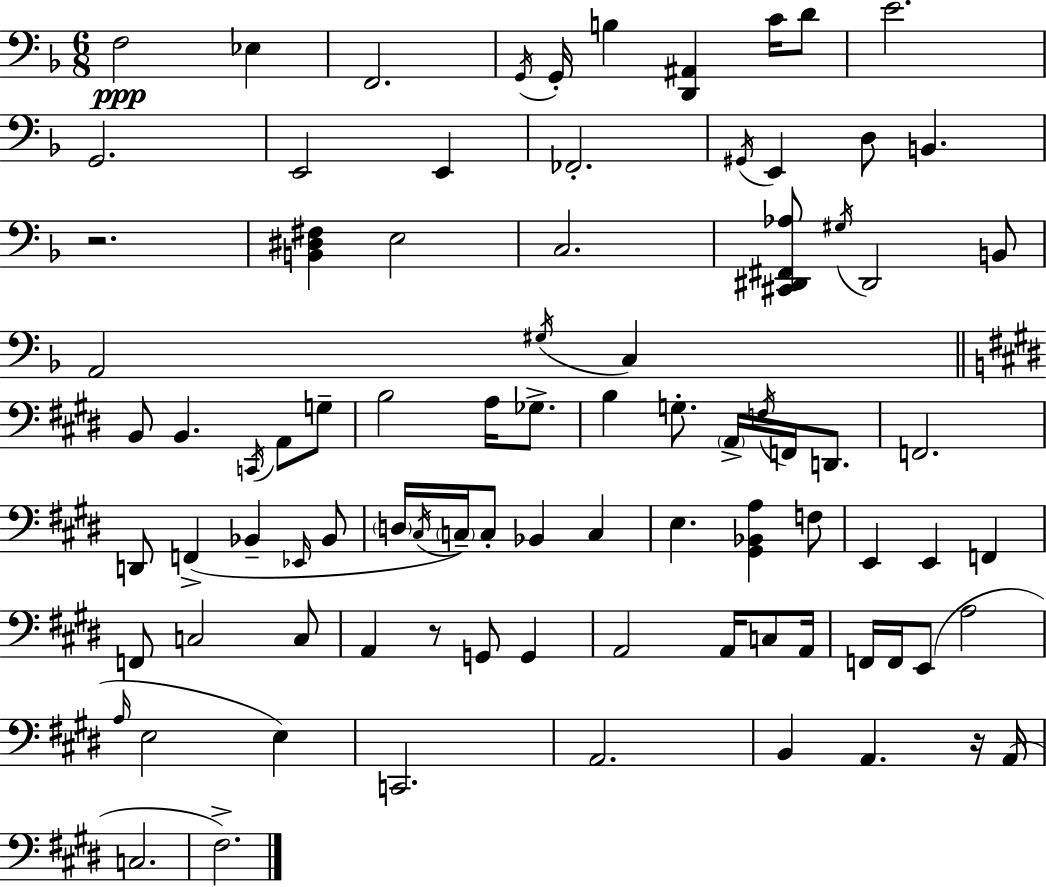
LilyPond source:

{
  \clef bass
  \numericTimeSignature
  \time 6/8
  \key d \minor
  f2\ppp ees4 | f,2. | \acciaccatura { g,16 } g,16-. b4 <d, ais,>4 c'16 d'8 | e'2. | \break g,2. | e,2 e,4 | fes,2.-. | \acciaccatura { gis,16 } e,4 d8 b,4. | \break r2. | <b, dis fis>4 e2 | c2. | <cis, dis, fis, aes>8 \acciaccatura { gis16 } dis,2 b,8 | \break a,2 \acciaccatura { gis16 } c4 | \bar "||" \break \key e \major b,8 b,4. \acciaccatura { c,16 } a,8 g8-- | b2 a16 ges8.-> | b4 g8.-. \parenthesize a,16-> \acciaccatura { f16 } f,16 d,8. | f,2. | \break d,8 f,4->( bes,4-- \grace { ees,16 } bes,8 | \parenthesize d16 \acciaccatura { cis16 }) \parenthesize c16-- c8-. bes,4 c4 | e4. <gis, bes, a>4 f8 | e,4 e,4 f,4 | \break f,8 c2 c8 | a,4 r8 g,8 g,4 | a,2 a,16 c8 a,16 | f,16 f,16 e,8( a2 | \break \grace { a16 } e2 e4) | c,2. | a,2. | b,4 a,4. r16 a,16( | \break c2. | fis2.->) | \bar "|."
}